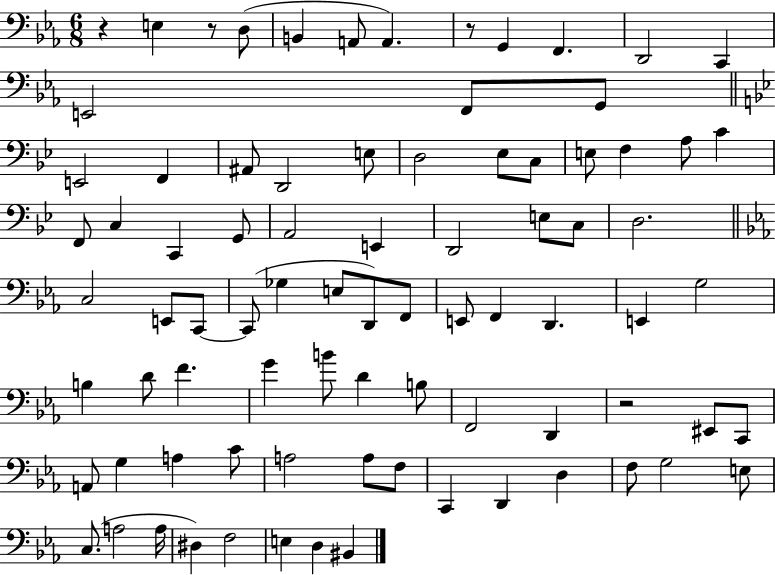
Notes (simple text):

R/q E3/q R/e D3/e B2/q A2/e A2/q. R/e G2/q F2/q. D2/h C2/q E2/h F2/e G2/e E2/h F2/q A#2/e D2/h E3/e D3/h Eb3/e C3/e E3/e F3/q A3/e C4/q F2/e C3/q C2/q G2/e A2/h E2/q D2/h E3/e C3/e D3/h. C3/h E2/e C2/e C2/e Gb3/q E3/e D2/e F2/e E2/e F2/q D2/q. E2/q G3/h B3/q D4/e F4/q. G4/q B4/e D4/q B3/e F2/h D2/q R/h E#2/e C2/e A2/e G3/q A3/q C4/e A3/h A3/e F3/e C2/q D2/q D3/q F3/e G3/h E3/e C3/e. A3/h A3/s D#3/q F3/h E3/q D3/q B#2/q